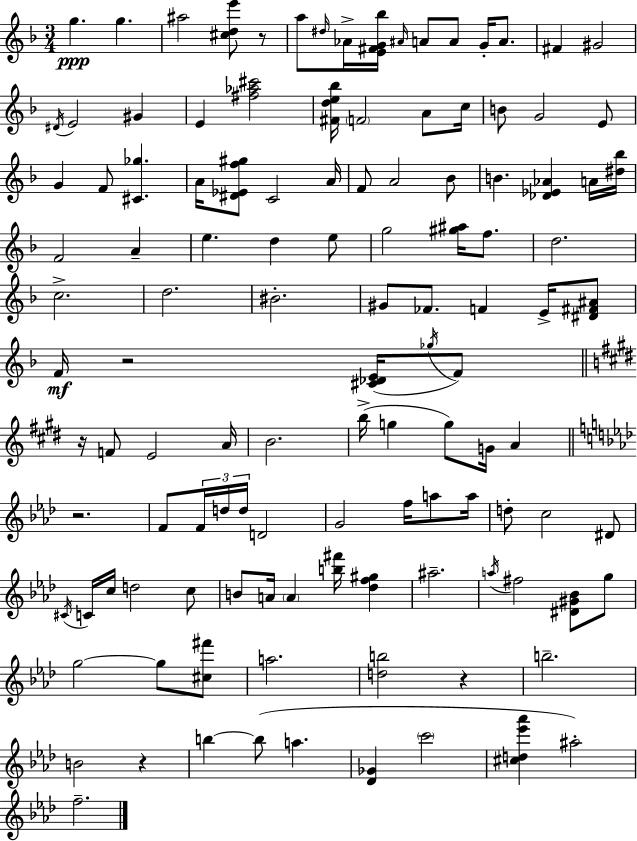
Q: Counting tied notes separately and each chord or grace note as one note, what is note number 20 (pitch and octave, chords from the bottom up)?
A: [F#5,Ab5,C#6]